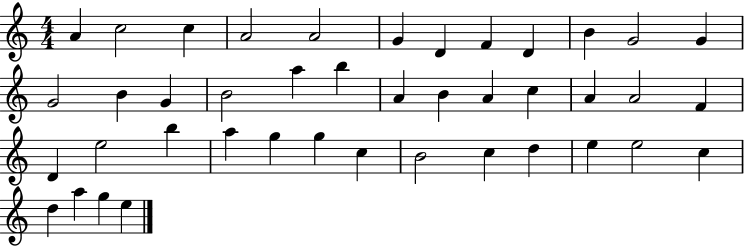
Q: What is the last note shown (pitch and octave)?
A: E5